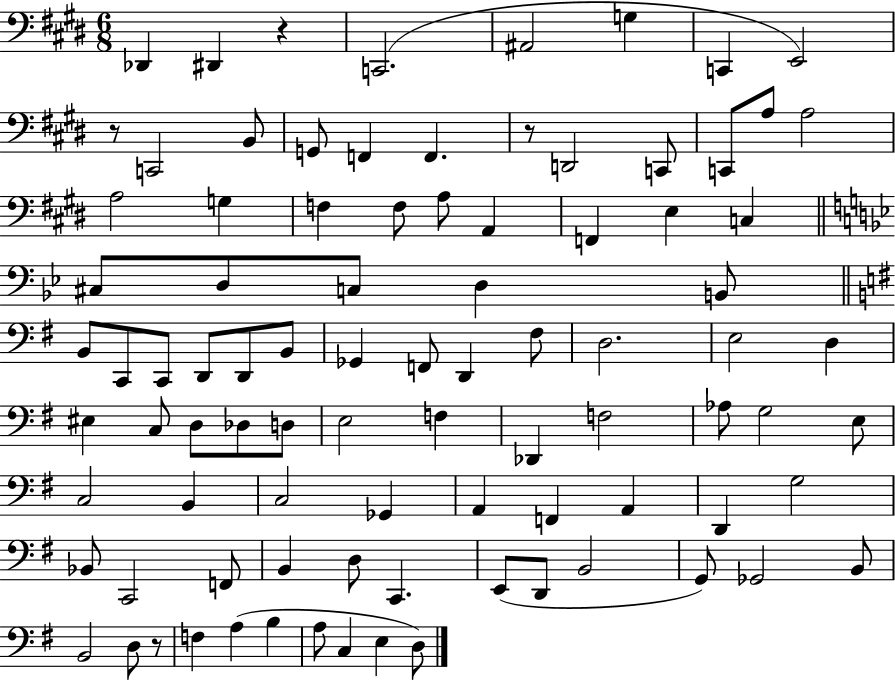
Db2/q D#2/q R/q C2/h. A#2/h G3/q C2/q E2/h R/e C2/h B2/e G2/e F2/q F2/q. R/e D2/h C2/e C2/e A3/e A3/h A3/h G3/q F3/q F3/e A3/e A2/q F2/q E3/q C3/q C#3/e D3/e C3/e D3/q B2/e B2/e C2/e C2/e D2/e D2/e B2/e Gb2/q F2/e D2/q F#3/e D3/h. E3/h D3/q E#3/q C3/e D3/e Db3/e D3/e E3/h F3/q Db2/q F3/h Ab3/e G3/h E3/e C3/h B2/q C3/h Gb2/q A2/q F2/q A2/q D2/q G3/h Bb2/e C2/h F2/e B2/q D3/e C2/q. E2/e D2/e B2/h G2/e Gb2/h B2/e B2/h D3/e R/e F3/q A3/q B3/q A3/e C3/q E3/q D3/e